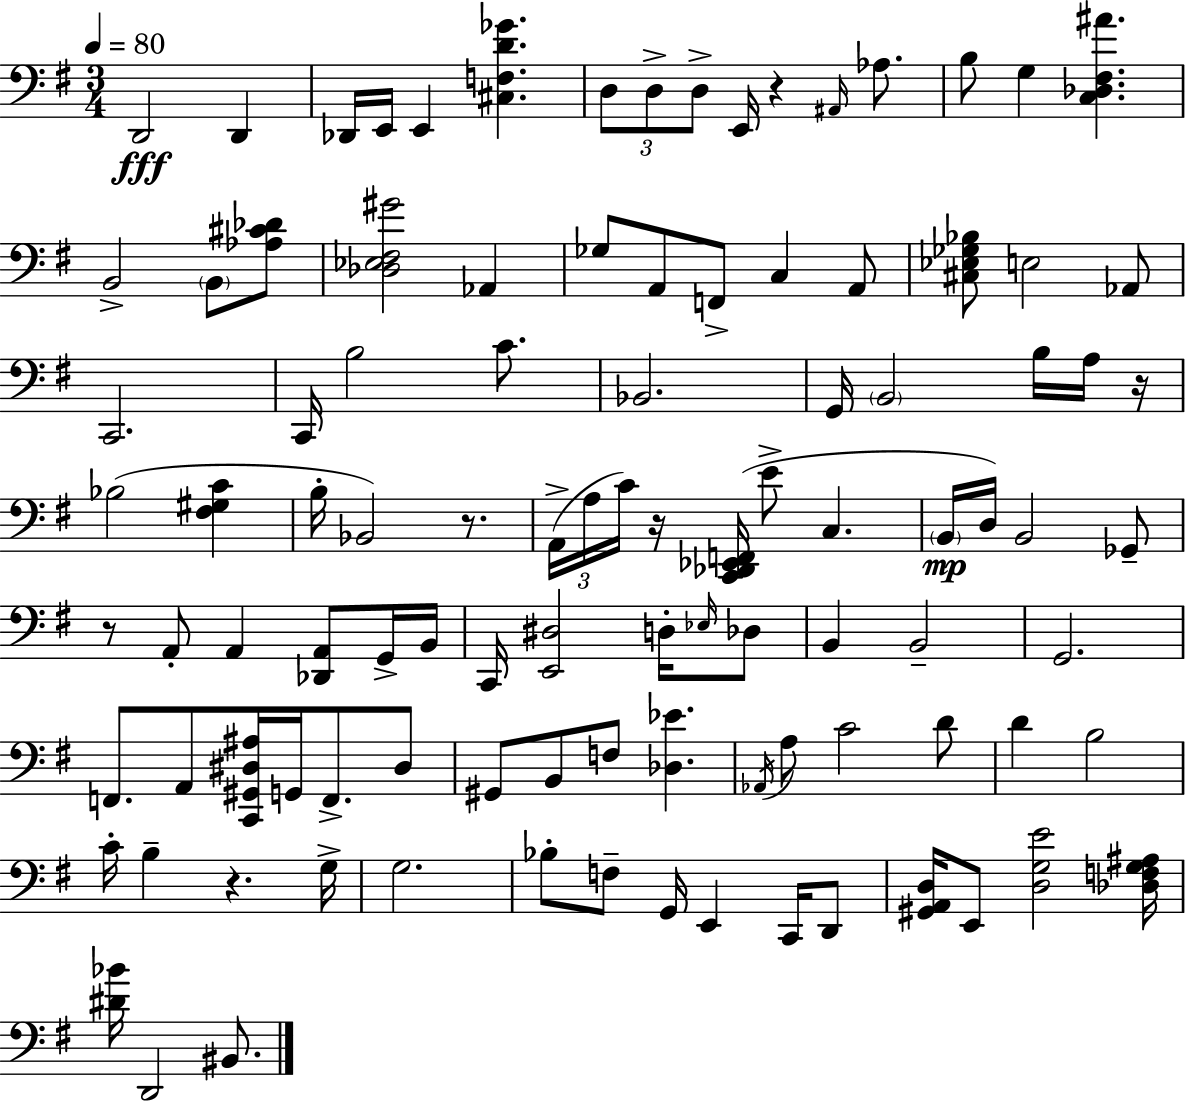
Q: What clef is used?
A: bass